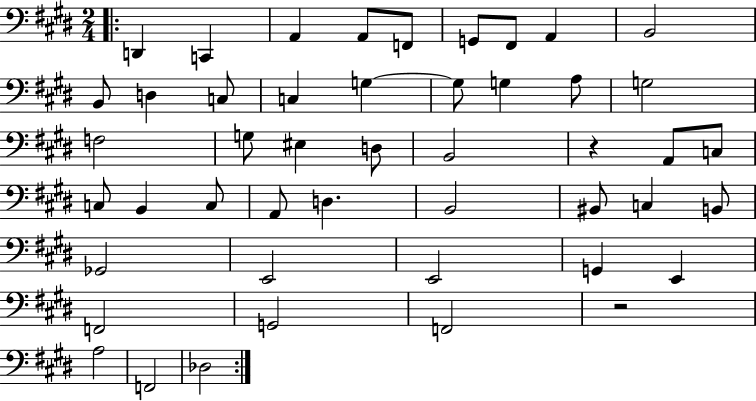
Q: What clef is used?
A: bass